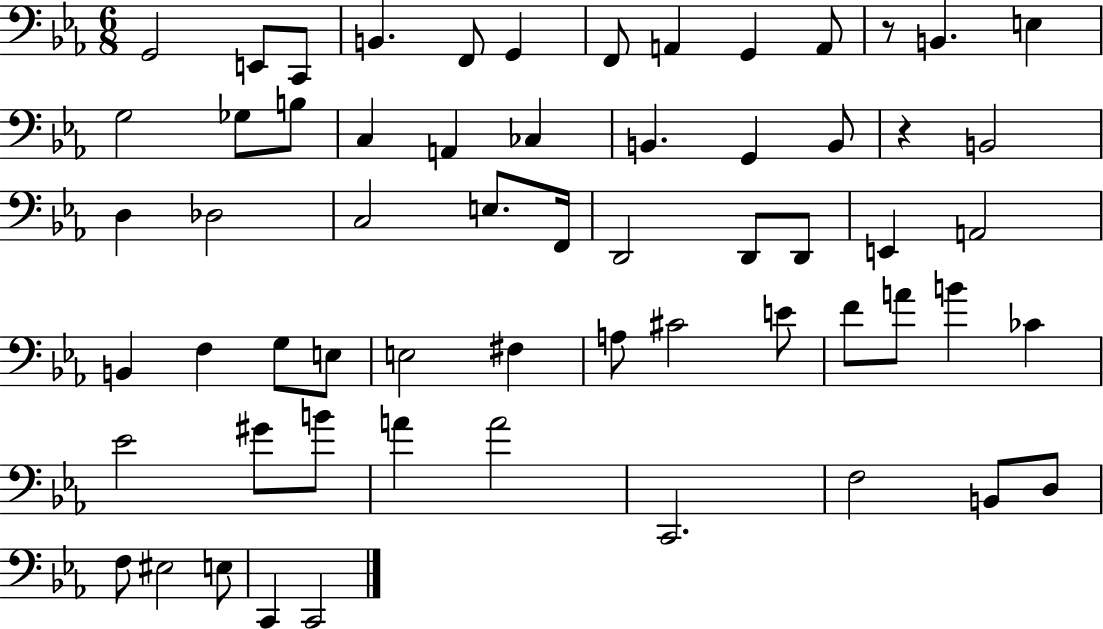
{
  \clef bass
  \numericTimeSignature
  \time 6/8
  \key ees \major
  g,2 e,8 c,8 | b,4. f,8 g,4 | f,8 a,4 g,4 a,8 | r8 b,4. e4 | \break g2 ges8 b8 | c4 a,4 ces4 | b,4. g,4 b,8 | r4 b,2 | \break d4 des2 | c2 e8. f,16 | d,2 d,8 d,8 | e,4 a,2 | \break b,4 f4 g8 e8 | e2 fis4 | a8 cis'2 e'8 | f'8 a'8 b'4 ces'4 | \break ees'2 gis'8 b'8 | a'4 a'2 | c,2. | f2 b,8 d8 | \break f8 eis2 e8 | c,4 c,2 | \bar "|."
}